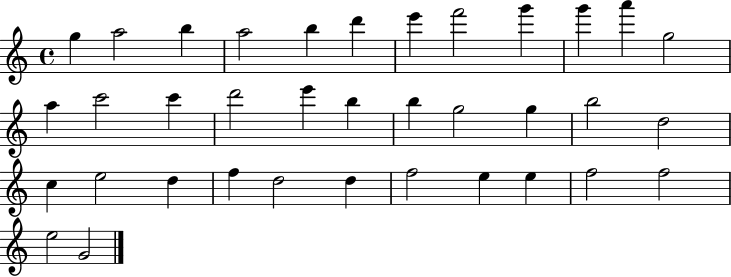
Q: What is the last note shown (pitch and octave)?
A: G4